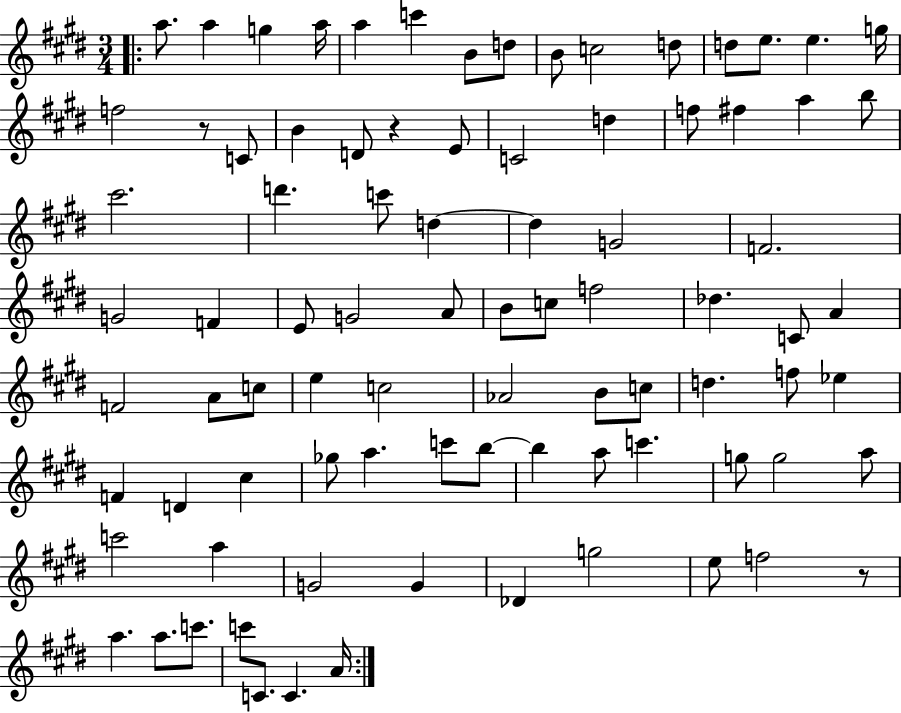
A5/e. A5/q G5/q A5/s A5/q C6/q B4/e D5/e B4/e C5/h D5/e D5/e E5/e. E5/q. G5/s F5/h R/e C4/e B4/q D4/e R/q E4/e C4/h D5/q F5/e F#5/q A5/q B5/e C#6/h. D6/q. C6/e D5/q D5/q G4/h F4/h. G4/h F4/q E4/e G4/h A4/e B4/e C5/e F5/h Db5/q. C4/e A4/q F4/h A4/e C5/e E5/q C5/h Ab4/h B4/e C5/e D5/q. F5/e Eb5/q F4/q D4/q C#5/q Gb5/e A5/q. C6/e B5/e B5/q A5/e C6/q. G5/e G5/h A5/e C6/h A5/q G4/h G4/q Db4/q G5/h E5/e F5/h R/e A5/q. A5/e. C6/e. C6/e C4/e. C4/q. A4/s